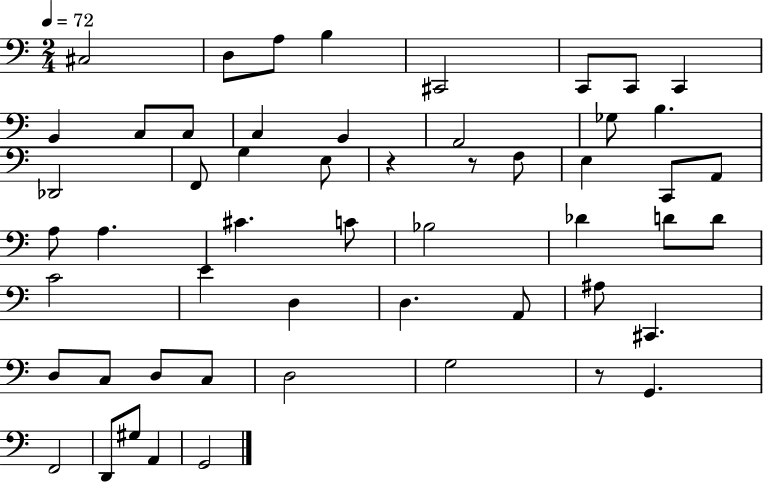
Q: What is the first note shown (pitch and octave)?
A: C#3